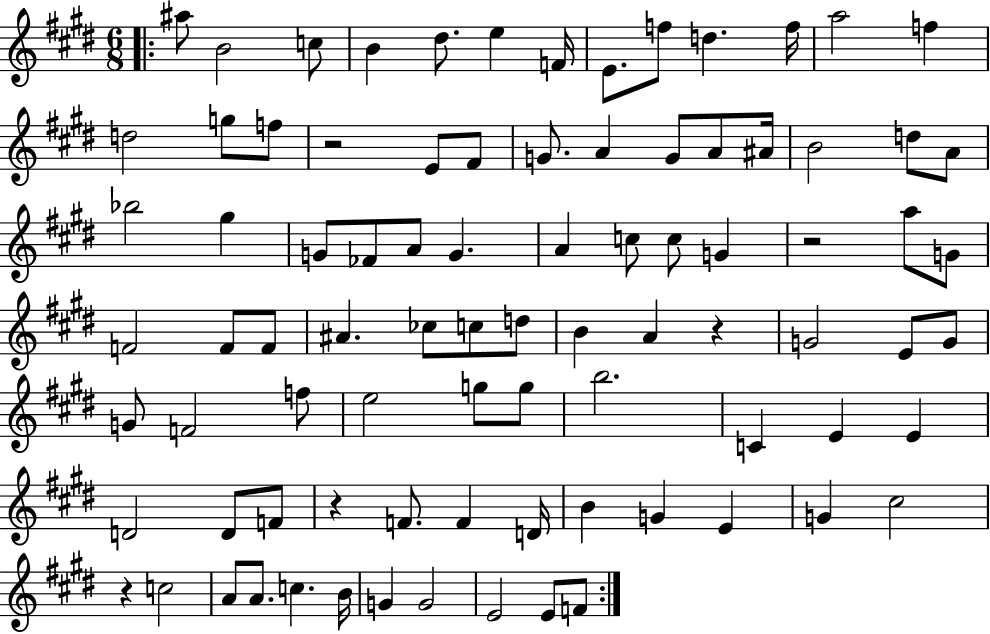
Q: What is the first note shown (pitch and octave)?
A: A#5